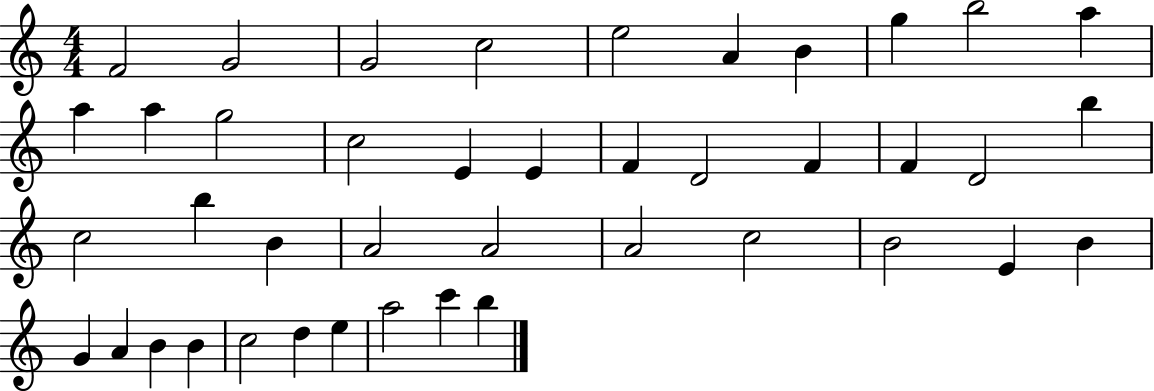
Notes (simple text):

F4/h G4/h G4/h C5/h E5/h A4/q B4/q G5/q B5/h A5/q A5/q A5/q G5/h C5/h E4/q E4/q F4/q D4/h F4/q F4/q D4/h B5/q C5/h B5/q B4/q A4/h A4/h A4/h C5/h B4/h E4/q B4/q G4/q A4/q B4/q B4/q C5/h D5/q E5/q A5/h C6/q B5/q